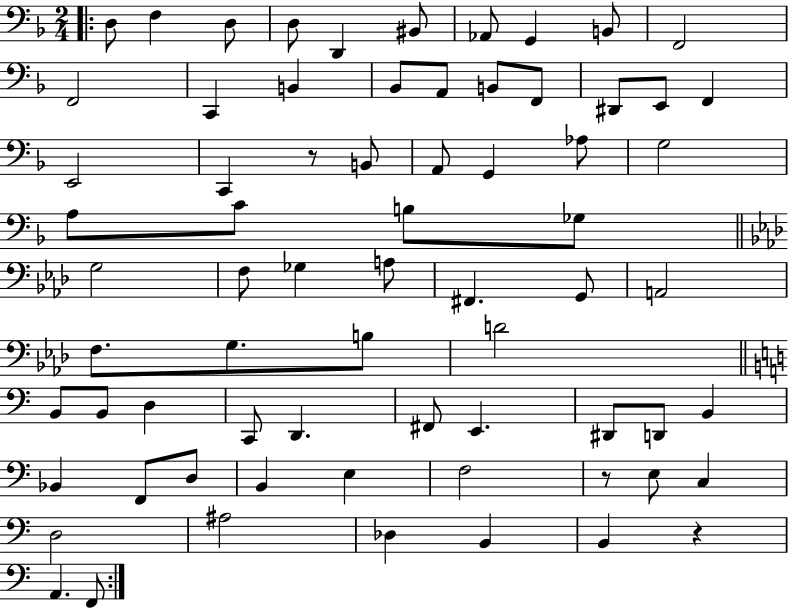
D3/e F3/q D3/e D3/e D2/q B#2/e Ab2/e G2/q B2/e F2/h F2/h C2/q B2/q Bb2/e A2/e B2/e F2/e D#2/e E2/e F2/q E2/h C2/q R/e B2/e A2/e G2/q Ab3/e G3/h A3/e C4/e B3/e Gb3/e G3/h F3/e Gb3/q A3/e F#2/q. G2/e A2/h F3/e. G3/e. B3/e D4/h B2/e B2/e D3/q C2/e D2/q. F#2/e E2/q. D#2/e D2/e B2/q Bb2/q F2/e D3/e B2/q E3/q F3/h R/e E3/e C3/q D3/h A#3/h Db3/q B2/q B2/q R/q A2/q. F2/e